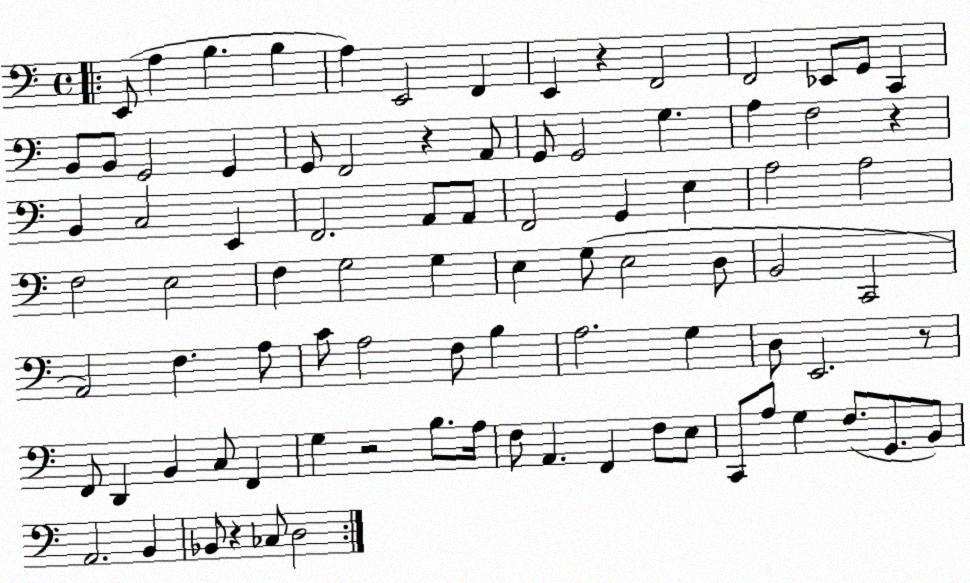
X:1
T:
M:C
L:1/8
K:C clef=bass
|: (E,, A,2 B,3 B,2 | A,2) E,,4 F,,2 | E,,2 z2 F,,4 | F,,4 _E,, G,, C,,2 |
B,, B,, G,,4 G,,2 | G,, F,,4 z2 A,, | G,, G,,4 G,3 | A,2 F,4 z2 |
B,,2 C,4 E,,2 | F,,6 A,, A,, | F,,4 G,,2 E,2 | A,4 A,4 |
F,4 E,4 | F,2 G,4 G,2 | E,2 (G, E,4 D, | B,,4 C,,4 |
A,,4) F,3 A, | C A,4 F, B,2 | A,6 G,2 | D, E,,6 z |
F,, D,,2 B,,2 C, F,,2 | G,2 z4 B,3/2 A,/2 | F, A,,3 F,,2 F, E, | C,, A, G,2 (F,3/2 G,,3/2 B,,) |
A,,6 B,,2 | _B,, z2 _C, D,4 :|